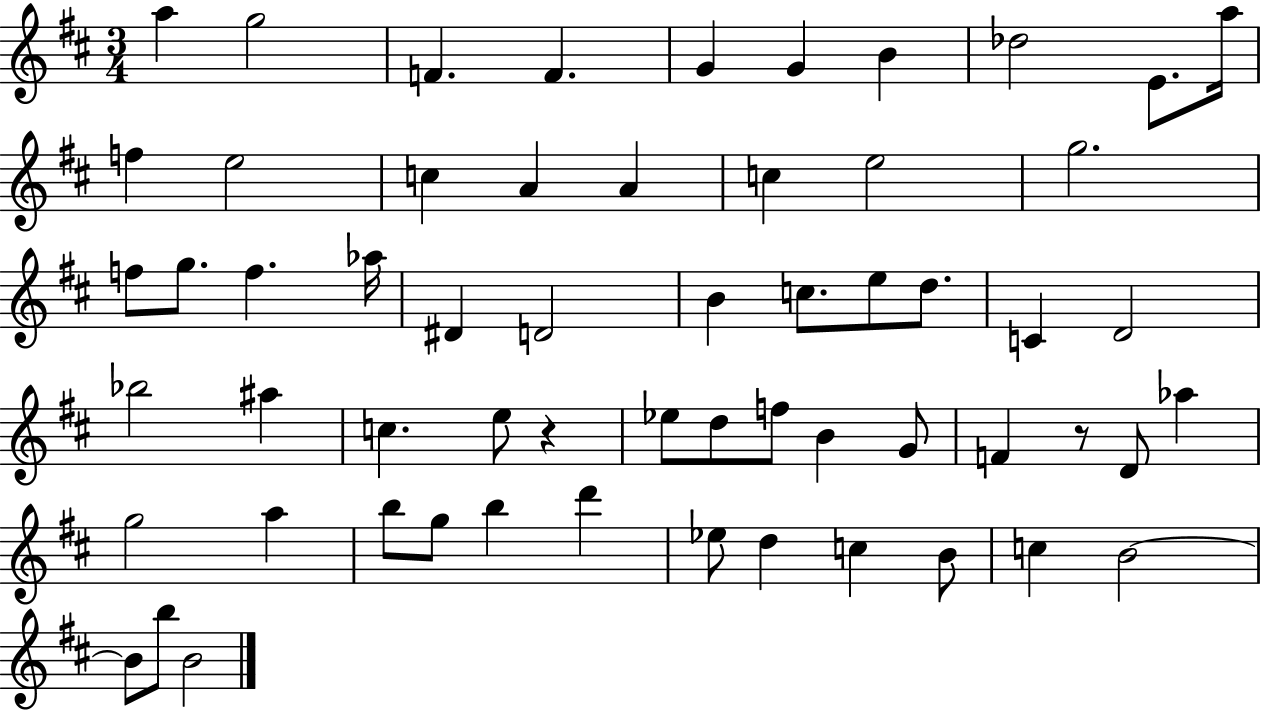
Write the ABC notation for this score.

X:1
T:
M:3/4
L:1/8
K:D
a2 g4 | =F3 =F3 | G2 G2 B2 | _d4 E3/2 a/2 |
=f2 e4 | =c2 A2 A2 | =c2 e4 | g6 |
=f g3/2 =f3 _a/2 | ^D2 =D4 | B2 =c3/2 e d3/2 | =C2 D4 |
_b4 ^a2 | =c3 e z2 | _e d =f B2 G | =F2 z D _a2 |
g4 a2 | b g b2 d'2 | _e d2 =c2 B | =c2 B4- |
B b B4 |]